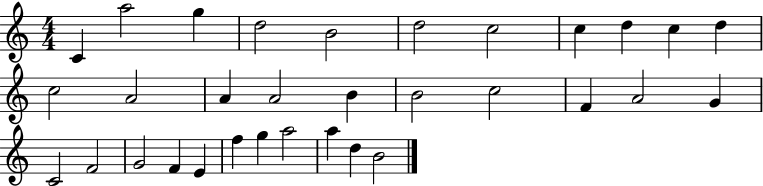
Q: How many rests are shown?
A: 0